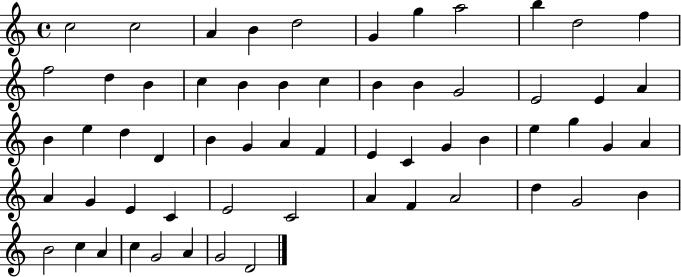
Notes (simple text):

C5/h C5/h A4/q B4/q D5/h G4/q G5/q A5/h B5/q D5/h F5/q F5/h D5/q B4/q C5/q B4/q B4/q C5/q B4/q B4/q G4/h E4/h E4/q A4/q B4/q E5/q D5/q D4/q B4/q G4/q A4/q F4/q E4/q C4/q G4/q B4/q E5/q G5/q G4/q A4/q A4/q G4/q E4/q C4/q E4/h C4/h A4/q F4/q A4/h D5/q G4/h B4/q B4/h C5/q A4/q C5/q G4/h A4/q G4/h D4/h